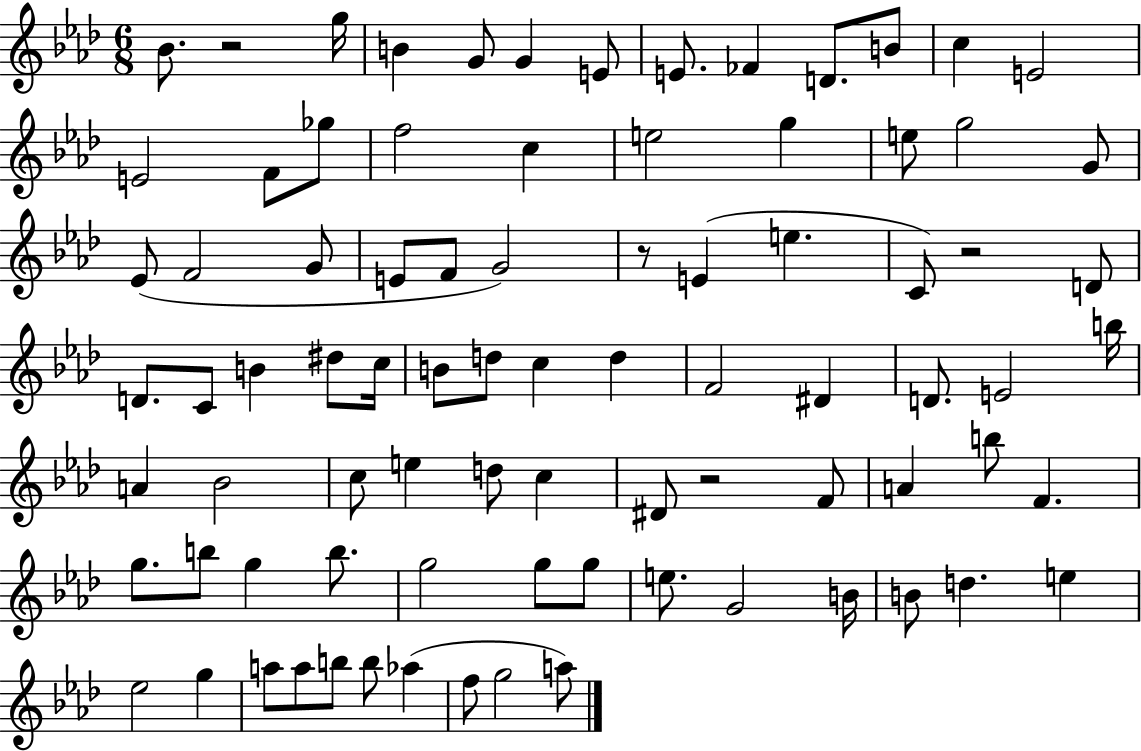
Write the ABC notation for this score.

X:1
T:
M:6/8
L:1/8
K:Ab
B3/2 z4 g/2 | =B2 G G2 =E | =E3/2 _F2 =D3/2 =B | c2 =E4 |
=E4 F _g | f4 c2 | =e4 g2 | =e g4 G |
(E F4 G | =E F G4) | z (=E2 =e3 | C) z4 =D |
=D3/2 C =B2 ^d c/2 | =B =d c2 =d2 | F4 ^D2 | =D3/2 =E4 =b/2 |
=A2 B4 | c =e2 =d c2 | ^D z4 F | =A2 =b F3 |
g3/2 =b g2 =b3/2 | g4 g g | =e3/2 G4 =B/2 | =B =d3 =e2 |
e4 g2 | =a =a =b =b (_a2 | f g4 =a) |]